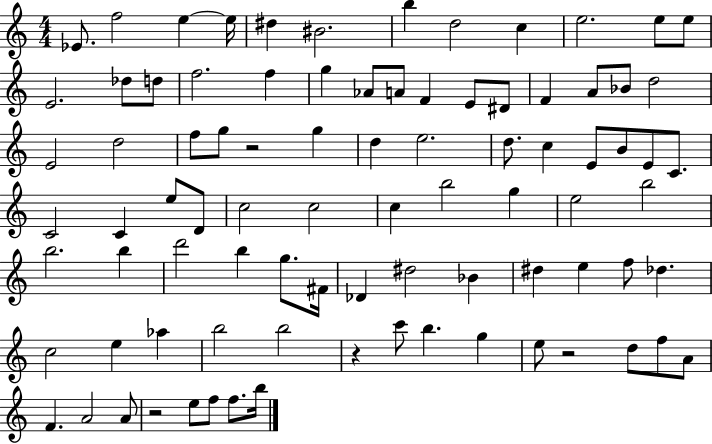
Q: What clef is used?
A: treble